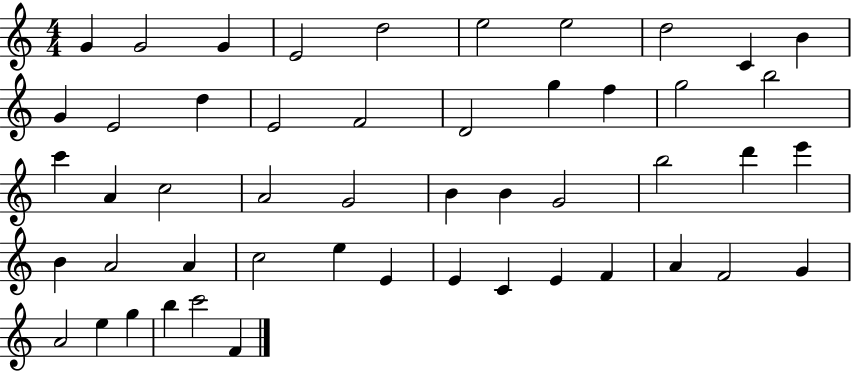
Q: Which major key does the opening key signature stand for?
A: C major